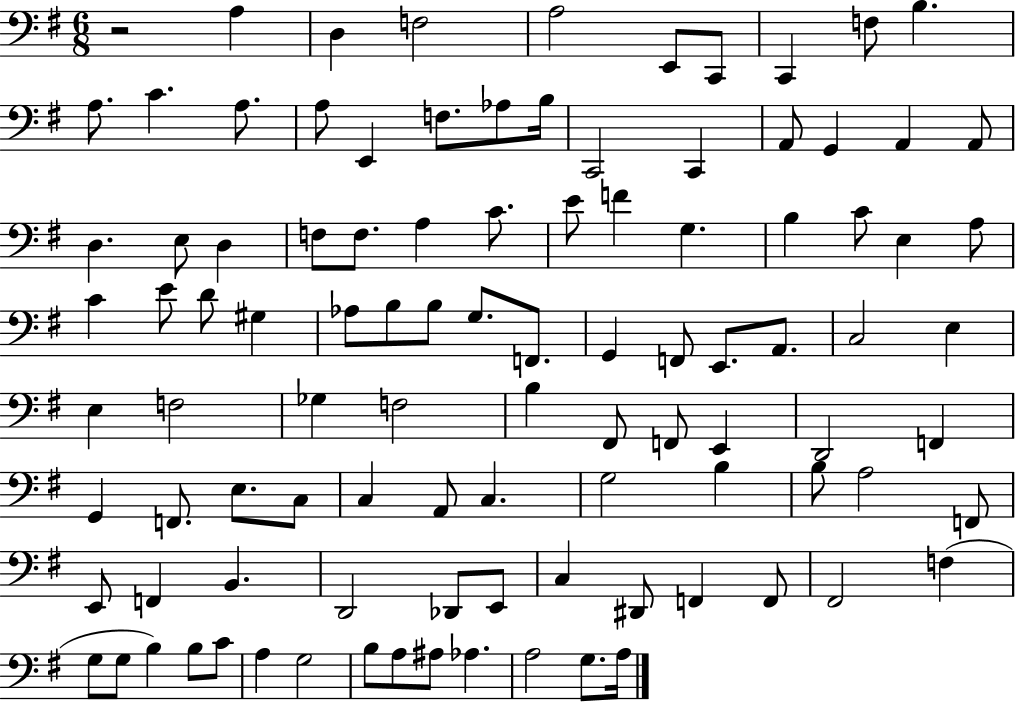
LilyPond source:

{
  \clef bass
  \numericTimeSignature
  \time 6/8
  \key g \major
  r2 a4 | d4 f2 | a2 e,8 c,8 | c,4 f8 b4. | \break a8. c'4. a8. | a8 e,4 f8. aes8 b16 | c,2 c,4 | a,8 g,4 a,4 a,8 | \break d4. e8 d4 | f8 f8. a4 c'8. | e'8 f'4 g4. | b4 c'8 e4 a8 | \break c'4 e'8 d'8 gis4 | aes8 b8 b8 g8. f,8. | g,4 f,8 e,8. a,8. | c2 e4 | \break e4 f2 | ges4 f2 | b4 fis,8 f,8 e,4 | d,2 f,4 | \break g,4 f,8. e8. c8 | c4 a,8 c4. | g2 b4 | b8 a2 f,8 | \break e,8 f,4 b,4. | d,2 des,8 e,8 | c4 dis,8 f,4 f,8 | fis,2 f4( | \break g8 g8 b4) b8 c'8 | a4 g2 | b8 a8 ais8 aes4. | a2 g8. a16 | \break \bar "|."
}